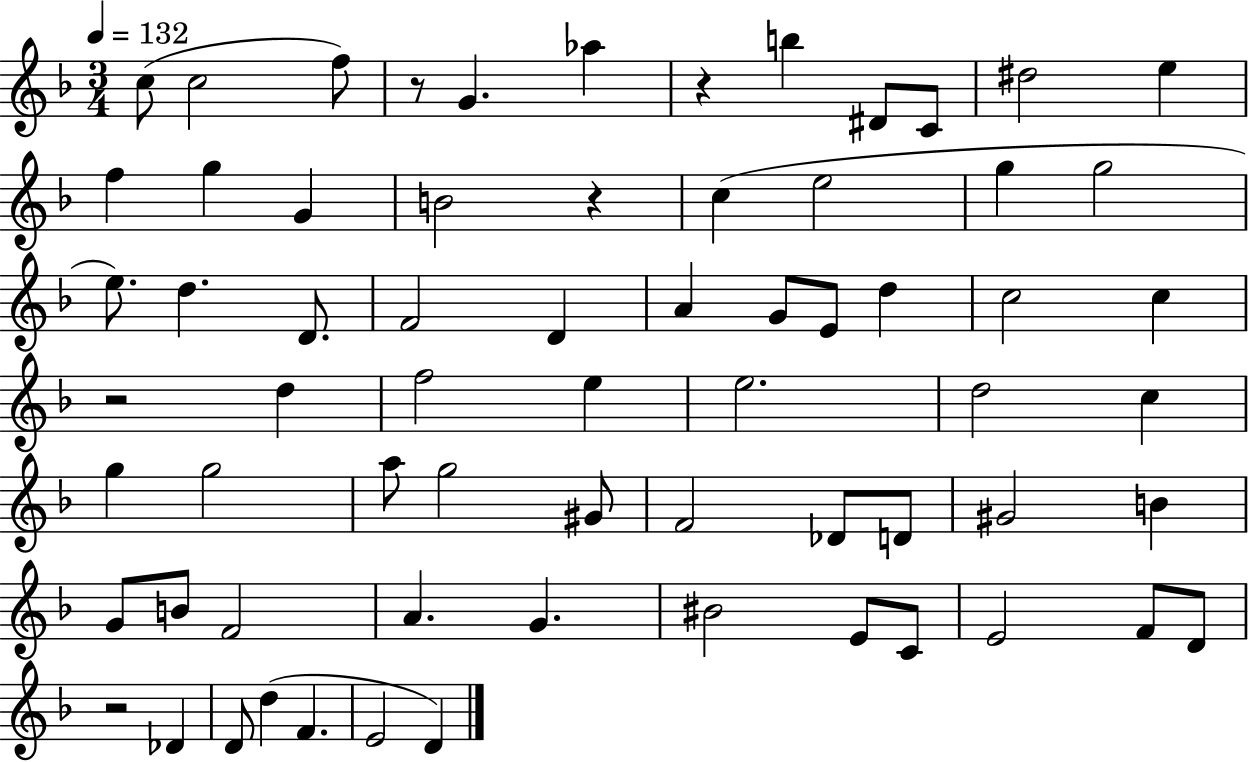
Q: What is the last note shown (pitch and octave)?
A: D4